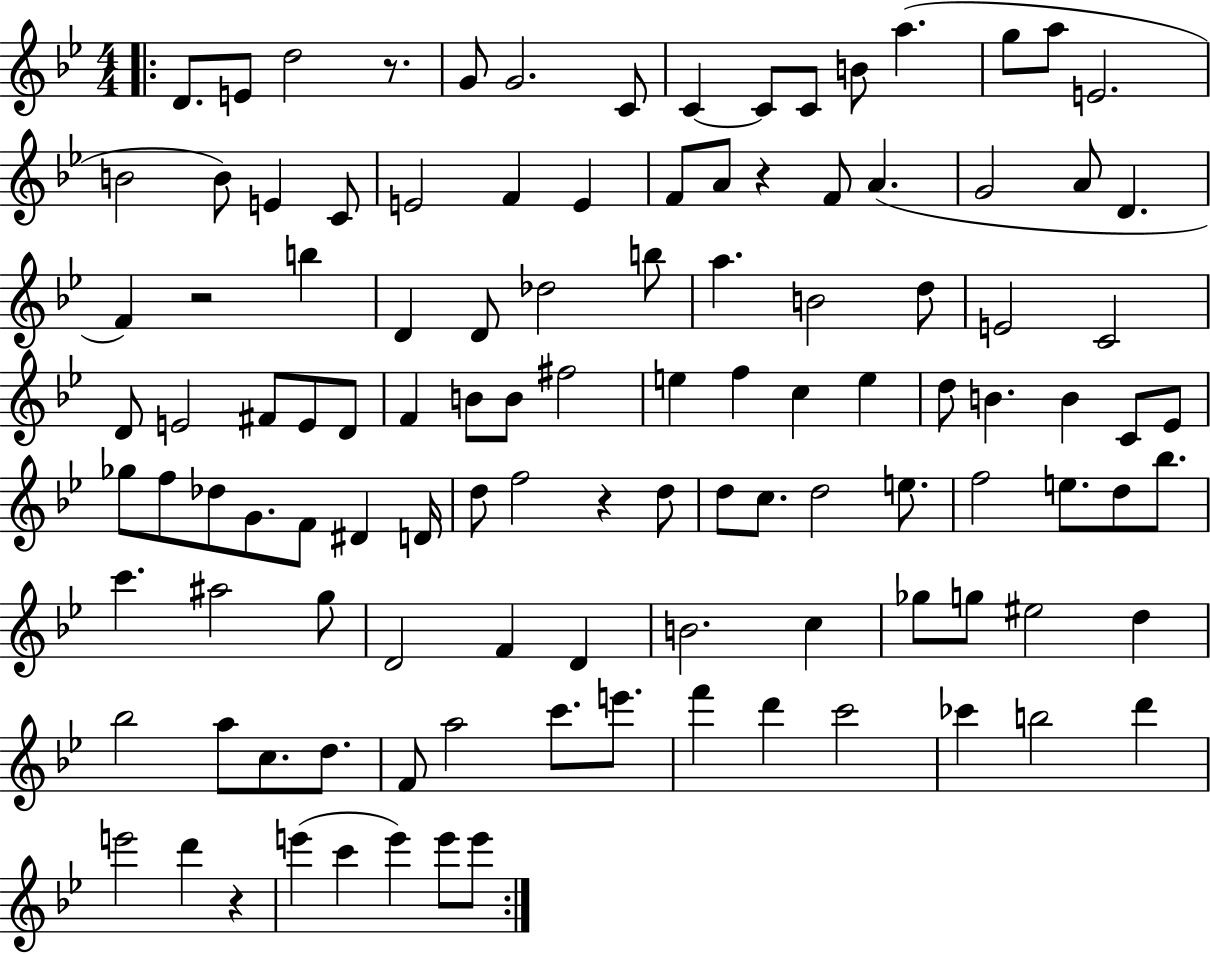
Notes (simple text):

D4/e. E4/e D5/h R/e. G4/e G4/h. C4/e C4/q C4/e C4/e B4/e A5/q. G5/e A5/e E4/h. B4/h B4/e E4/q C4/e E4/h F4/q E4/q F4/e A4/e R/q F4/e A4/q. G4/h A4/e D4/q. F4/q R/h B5/q D4/q D4/e Db5/h B5/e A5/q. B4/h D5/e E4/h C4/h D4/e E4/h F#4/e E4/e D4/e F4/q B4/e B4/e F#5/h E5/q F5/q C5/q E5/q D5/e B4/q. B4/q C4/e Eb4/e Gb5/e F5/e Db5/e G4/e. F4/e D#4/q D4/s D5/e F5/h R/q D5/e D5/e C5/e. D5/h E5/e. F5/h E5/e. D5/e Bb5/e. C6/q. A#5/h G5/e D4/h F4/q D4/q B4/h. C5/q Gb5/e G5/e E#5/h D5/q Bb5/h A5/e C5/e. D5/e. F4/e A5/h C6/e. E6/e. F6/q D6/q C6/h Cb6/q B5/h D6/q E6/h D6/q R/q E6/q C6/q E6/q E6/e E6/e